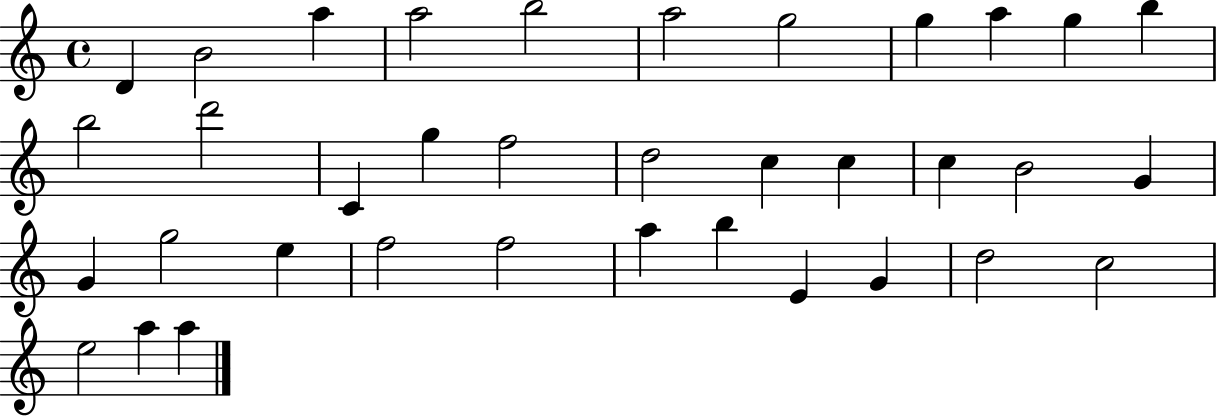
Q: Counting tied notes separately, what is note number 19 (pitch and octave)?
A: C5